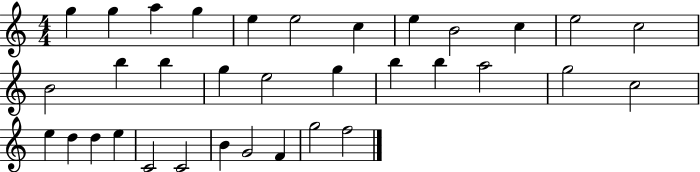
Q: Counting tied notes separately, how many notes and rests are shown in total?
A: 34